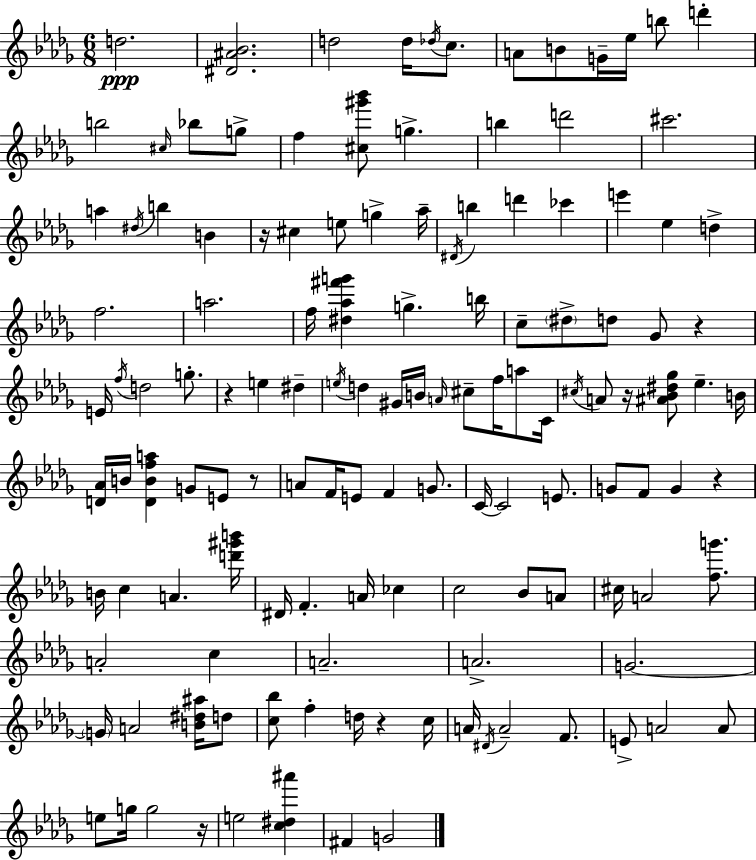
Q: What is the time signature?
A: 6/8